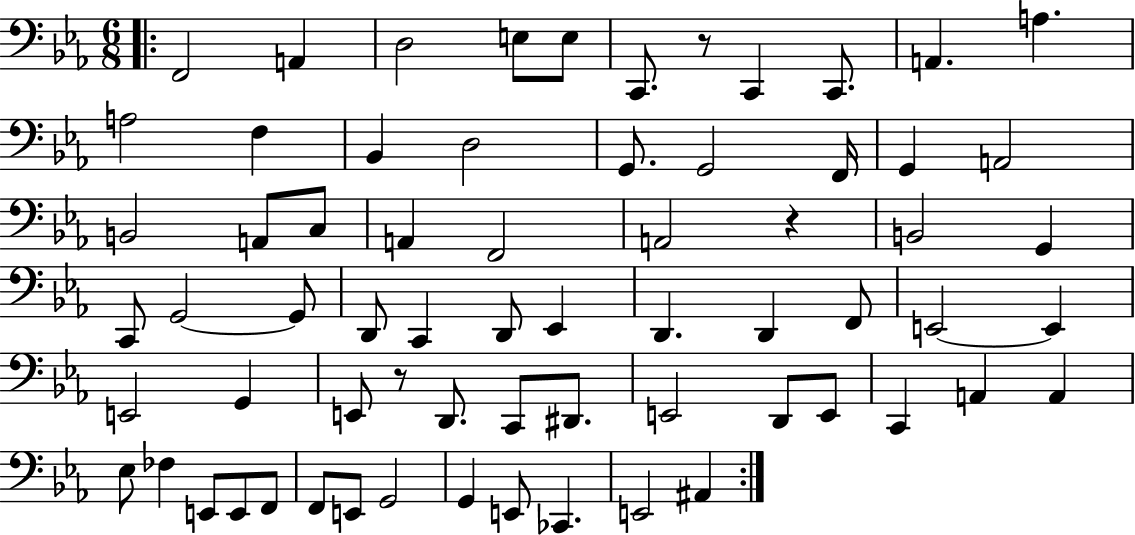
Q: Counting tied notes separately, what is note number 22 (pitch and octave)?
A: C3